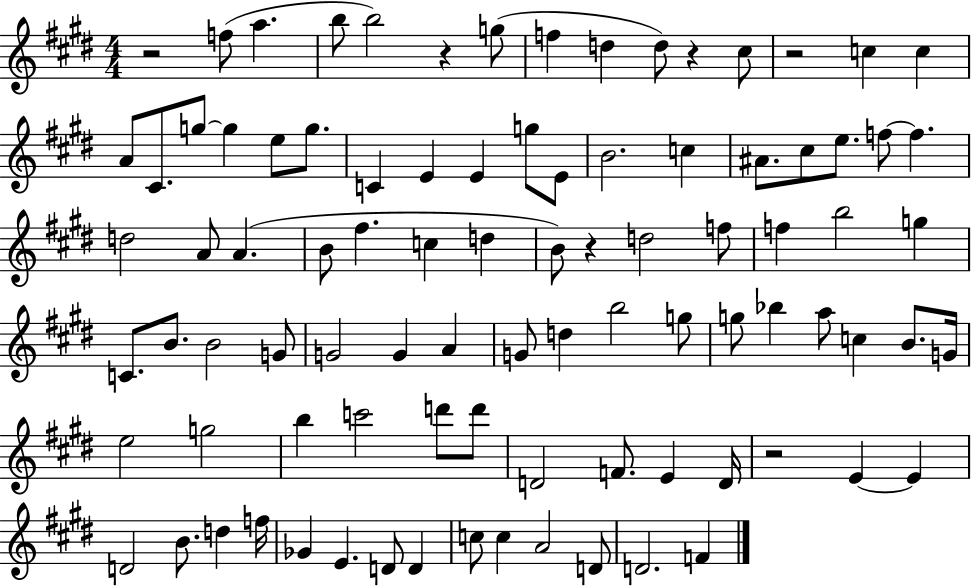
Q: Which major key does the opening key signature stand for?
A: E major